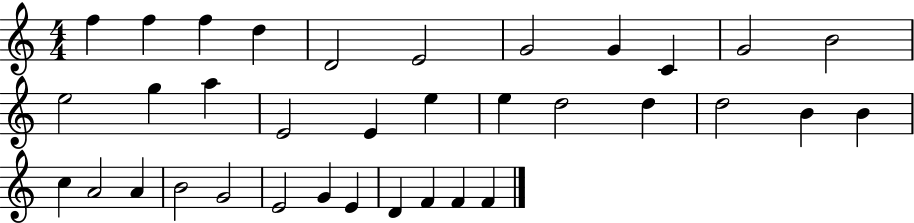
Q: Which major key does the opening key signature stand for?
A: C major